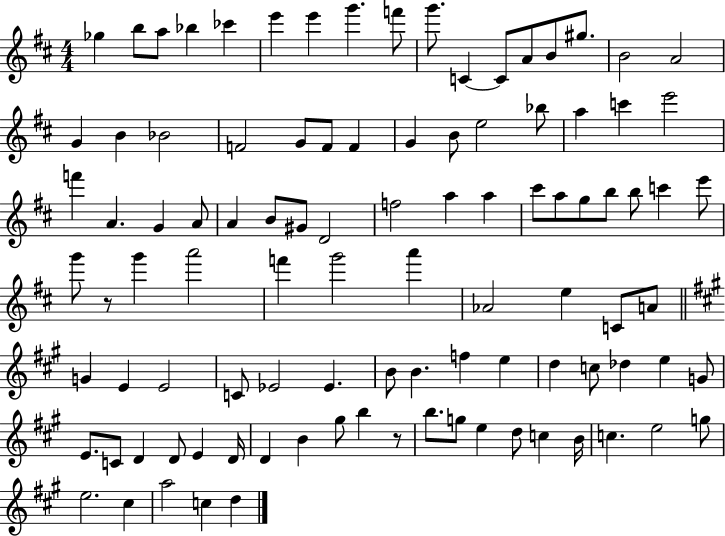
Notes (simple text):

Gb5/q B5/e A5/e Bb5/q Cb6/q E6/q E6/q G6/q. F6/e G6/e. C4/q C4/e A4/e B4/e G#5/e. B4/h A4/h G4/q B4/q Bb4/h F4/h G4/e F4/e F4/q G4/q B4/e E5/h Bb5/e A5/q C6/q E6/h F6/q A4/q. G4/q A4/e A4/q B4/e G#4/e D4/h F5/h A5/q A5/q C#6/e A5/e G5/e B5/e B5/e C6/q E6/e G6/e R/e G6/q A6/h F6/q G6/h A6/q Ab4/h E5/q C4/e A4/e G4/q E4/q E4/h C4/e Eb4/h Eb4/q. B4/e B4/q. F5/q E5/q D5/q C5/e Db5/q E5/q G4/e E4/e. C4/e D4/q D4/e E4/q D4/s D4/q B4/q G#5/e B5/q R/e B5/e. G5/e E5/q D5/e C5/q B4/s C5/q. E5/h G5/e E5/h. C#5/q A5/h C5/q D5/q